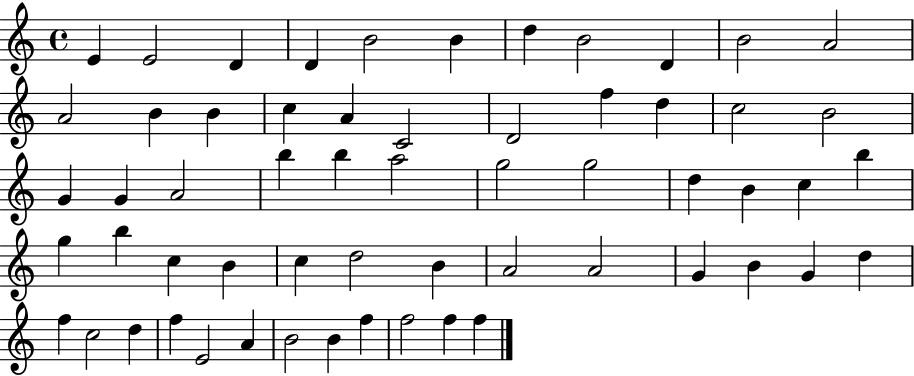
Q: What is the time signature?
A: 4/4